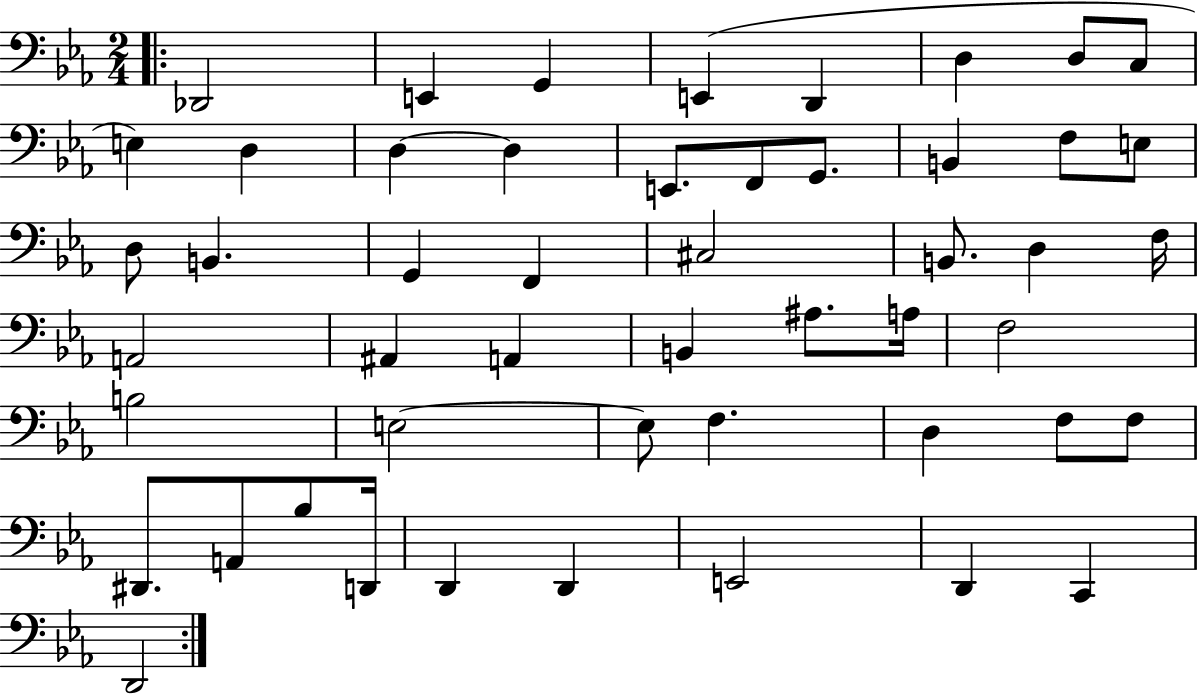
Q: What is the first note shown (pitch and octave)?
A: Db2